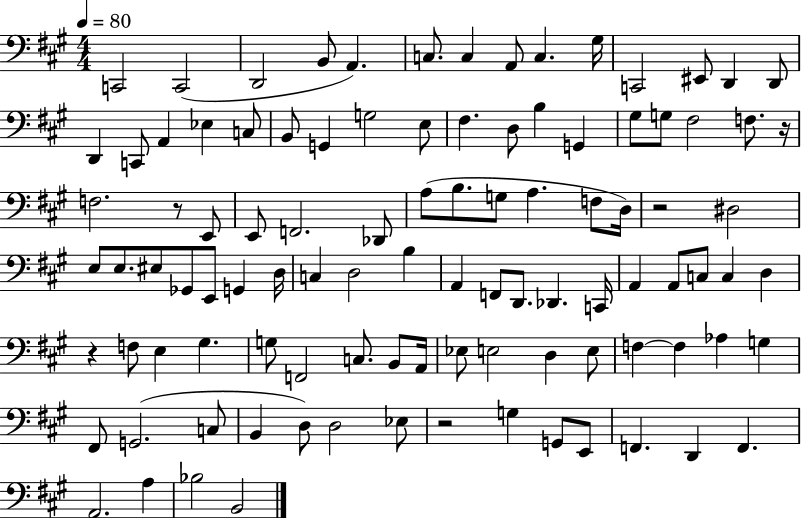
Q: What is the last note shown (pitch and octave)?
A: B2